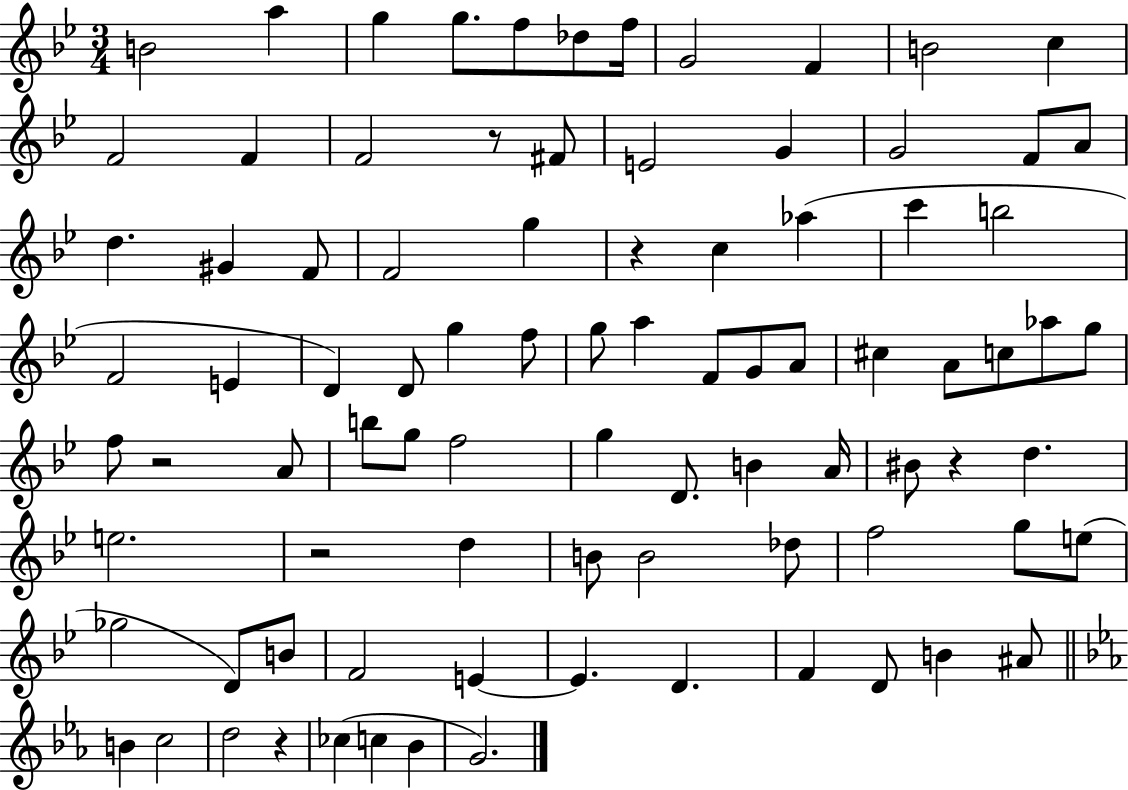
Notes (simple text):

B4/h A5/q G5/q G5/e. F5/e Db5/e F5/s G4/h F4/q B4/h C5/q F4/h F4/q F4/h R/e F#4/e E4/h G4/q G4/h F4/e A4/e D5/q. G#4/q F4/e F4/h G5/q R/q C5/q Ab5/q C6/q B5/h F4/h E4/q D4/q D4/e G5/q F5/e G5/e A5/q F4/e G4/e A4/e C#5/q A4/e C5/e Ab5/e G5/e F5/e R/h A4/e B5/e G5/e F5/h G5/q D4/e. B4/q A4/s B#4/e R/q D5/q. E5/h. R/h D5/q B4/e B4/h Db5/e F5/h G5/e E5/e Gb5/h D4/e B4/e F4/h E4/q E4/q. D4/q. F4/q D4/e B4/q A#4/e B4/q C5/h D5/h R/q Cb5/q C5/q Bb4/q G4/h.